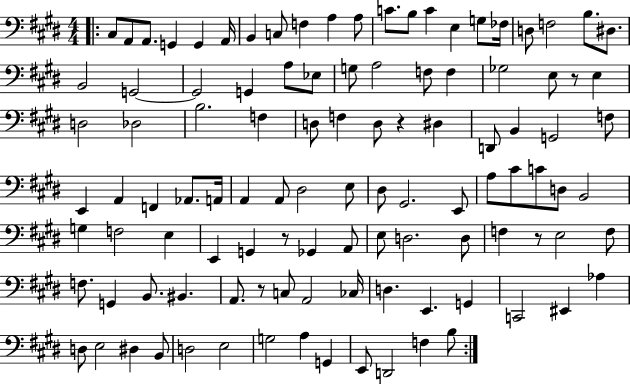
C#3/e A2/e A2/e. G2/q G2/q A2/s B2/q C3/e F3/q A3/q A3/e C4/e. B3/e C4/q E3/q G3/e Fb3/s D3/e F3/h B3/e. D#3/e. B2/h G2/h G2/h G2/q A3/e Eb3/e G3/e A3/h F3/e F3/q Gb3/h E3/e R/e E3/q D3/h Db3/h B3/h. F3/q D3/e F3/q D3/e R/q D#3/q D2/e B2/q G2/h F3/e E2/q A2/q F2/q Ab2/e. A2/s A2/q A2/e D#3/h E3/e D#3/e G#2/h. E2/e A3/e C#4/e C4/e D3/e B2/h G3/q F3/h E3/q E2/q G2/q R/e Gb2/q A2/e E3/e D3/h. D3/e F3/q R/e E3/h F3/e F3/e. G2/q B2/e. B#2/q. A2/e. R/e C3/e A2/h Cb3/s D3/q. E2/q. G2/q C2/h E#2/q Ab3/q D3/e E3/h D#3/q B2/e D3/h E3/h G3/h A3/q G2/q E2/e D2/h F3/q B3/e